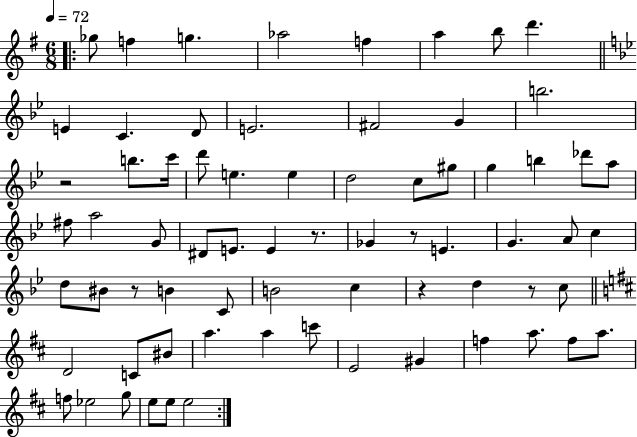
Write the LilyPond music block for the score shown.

{
  \clef treble
  \numericTimeSignature
  \time 6/8
  \key g \major
  \tempo 4 = 72
  \repeat volta 2 { \bar ".|:" ges''8 f''4 g''4. | aes''2 f''4 | a''4 b''8 d'''4. | \bar "||" \break \key bes \major e'4 c'4. d'8 | e'2. | fis'2 g'4 | b''2. | \break r2 b''8. c'''16 | d'''8 e''4. e''4 | d''2 c''8 gis''8 | g''4 b''4 des'''8 a''8 | \break fis''8 a''2 g'8 | dis'8 e'8. e'4 r8. | ges'4 r8 e'4. | g'4. a'8 c''4 | \break d''8 bis'8 r8 b'4 c'8 | b'2 c''4 | r4 d''4 r8 c''8 | \bar "||" \break \key d \major d'2 c'8 bis'8 | a''4. a''4 c'''8 | e'2 gis'4 | f''4 a''8. f''8 a''8. | \break f''8 ees''2 g''8 | e''8 e''8 e''2 | }
}